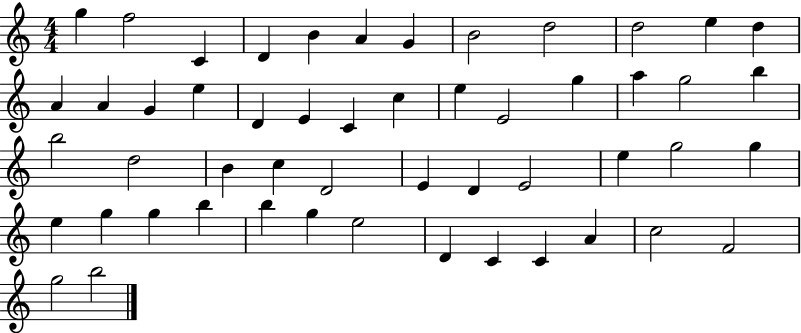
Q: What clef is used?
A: treble